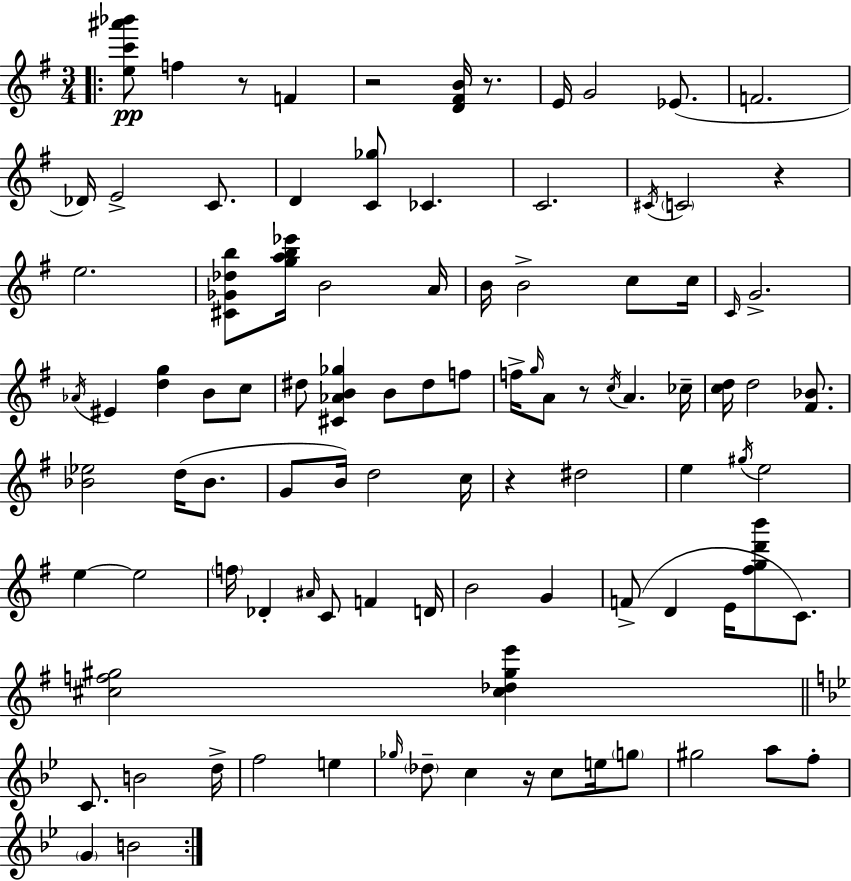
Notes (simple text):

[E5,C6,A#6,Bb6]/e F5/q R/e F4/q R/h [D4,F#4,B4]/s R/e. E4/s G4/h Eb4/e. F4/h. Db4/s E4/h C4/e. D4/q [C4,Gb5]/e Cb4/q. C4/h. {C#4/s} C4/h R/q E5/h. [C#4,Gb4,Db5,B5]/e [G5,A5,B5,Eb6]/s B4/h A4/s B4/s B4/h C5/e C5/s {C4/s} G4/h. {Ab4/s} E#4/q [D5,G5]/q B4/e C5/e D#5/e [C#4,Ab4,B4,Gb5]/q B4/e D#5/e F5/e F5/s {G5/s} A4/e R/e {C5/s} A4/q. Cb5/s [C5,D5]/s D5/h [F#4,Bb4]/e. [Bb4,Eb5]/h D5/s Bb4/e. G4/e B4/s D5/h C5/s R/q D#5/h E5/q {G#5/s} E5/h E5/q E5/h F5/s Db4/q {A#4/s} C4/e F4/q D4/s B4/h G4/q F4/e D4/q E4/s [F#5,G5,D6,B6]/e C4/e. [C#5,F5,G#5]/h [C#5,Db5,G#5,E6]/q C4/e. B4/h D5/s F5/h E5/q {Gb5/s} Db5/e C5/q R/s C5/e E5/s G5/e G#5/h A5/e F5/e G4/q B4/h